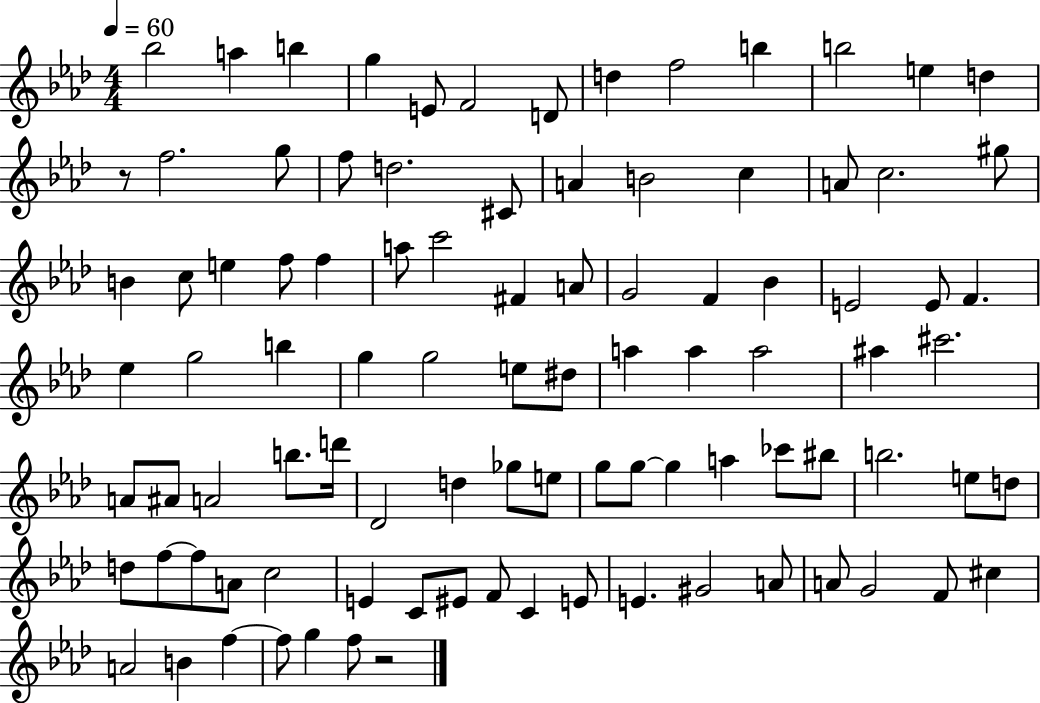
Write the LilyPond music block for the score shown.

{
  \clef treble
  \numericTimeSignature
  \time 4/4
  \key aes \major
  \tempo 4 = 60
  bes''2 a''4 b''4 | g''4 e'8 f'2 d'8 | d''4 f''2 b''4 | b''2 e''4 d''4 | \break r8 f''2. g''8 | f''8 d''2. cis'8 | a'4 b'2 c''4 | a'8 c''2. gis''8 | \break b'4 c''8 e''4 f''8 f''4 | a''8 c'''2 fis'4 a'8 | g'2 f'4 bes'4 | e'2 e'8 f'4. | \break ees''4 g''2 b''4 | g''4 g''2 e''8 dis''8 | a''4 a''4 a''2 | ais''4 cis'''2. | \break a'8 ais'8 a'2 b''8. d'''16 | des'2 d''4 ges''8 e''8 | g''8 g''8~ g''4 a''4 ces'''8 bis''8 | b''2. e''8 d''8 | \break d''8 f''8~ f''8 a'8 c''2 | e'4 c'8 eis'8 f'8 c'4 e'8 | e'4. gis'2 a'8 | a'8 g'2 f'8 cis''4 | \break a'2 b'4 f''4~ | f''8 g''4 f''8 r2 | \bar "|."
}